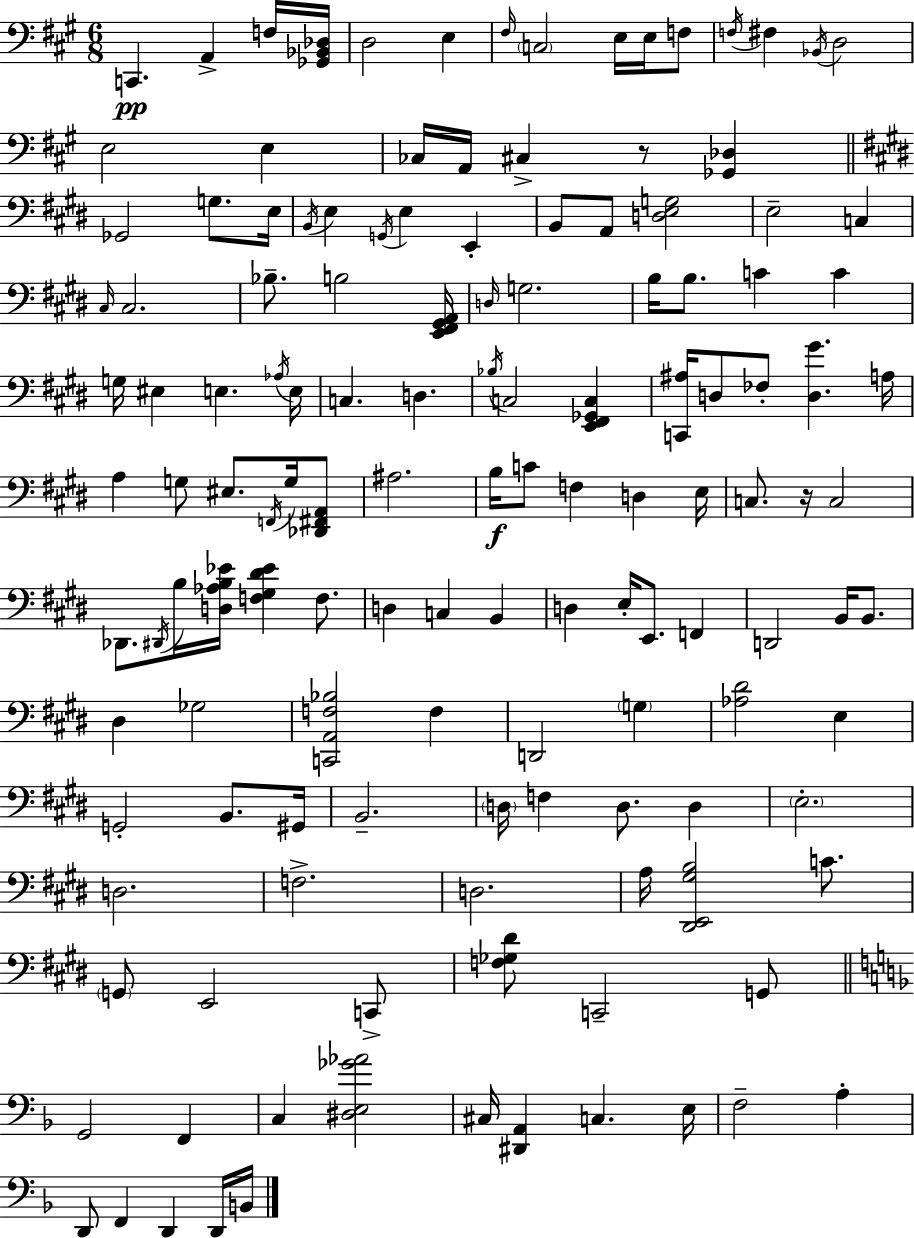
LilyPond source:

{
  \clef bass
  \numericTimeSignature
  \time 6/8
  \key a \major
  c,4.\pp a,4-> f16 <ges, bes, des>16 | d2 e4 | \grace { fis16 } \parenthesize c2 e16 e16 f8 | \acciaccatura { f16 } fis4 \acciaccatura { bes,16 } d2 | \break e2 e4 | ces16 a,16 cis4-> r8 <ges, des>4 | \bar "||" \break \key e \major ges,2 g8. e16 | \acciaccatura { b,16 } e4 \acciaccatura { g,16 } e4 e,4-. | b,8 a,8 <d e g>2 | e2-- c4 | \break \grace { cis16 } cis2. | bes8.-- b2 <e, fis, gis, a,>16 | \grace { d16 } g2. | b16 b8. c'4 c'4 | \break g16 eis4 e4. \acciaccatura { aes16 } e16 | c4. d4. | \acciaccatura { bes16 } c2 <e, fis, ges, c>4 | <c, ais>16 d8 fes8-. <d gis'>4. a16 | \break a4 g8 eis8. \acciaccatura { f,16 } g16 <des, fis, a,>8 | ais2. | b16\f c'8 f4 d4 e16 | c8. r16 c2 | \break des,8. \acciaccatura { dis,16 } b16 <d aes b ees'>16 <f gis dis' ees'>4 f8. | d4 c4 b,4 | d4 e16-. e,8. f,4 | d,2 b,16 b,8. | \break dis4 ges2 | <c, a, f bes>2 f4 | d,2 \parenthesize g4 | <aes dis'>2 e4 | \break g,2-. b,8. gis,16 | b,2.-- | \parenthesize d16 f4 d8. d4 | \parenthesize e2.-. | \break d2. | f2.-> | d2. | a16 <dis, e, gis b>2 c'8. | \break \parenthesize g,8 e,2 c,8-> | <f ges dis'>8 c,2-- g,8 | \bar "||" \break \key f \major g,2 f,4 | c4 <dis e ges' aes'>2 | cis16 <dis, a,>4 c4. e16 | f2-- a4-. | \break d,8 f,4 d,4 d,16 b,16 | \bar "|."
}